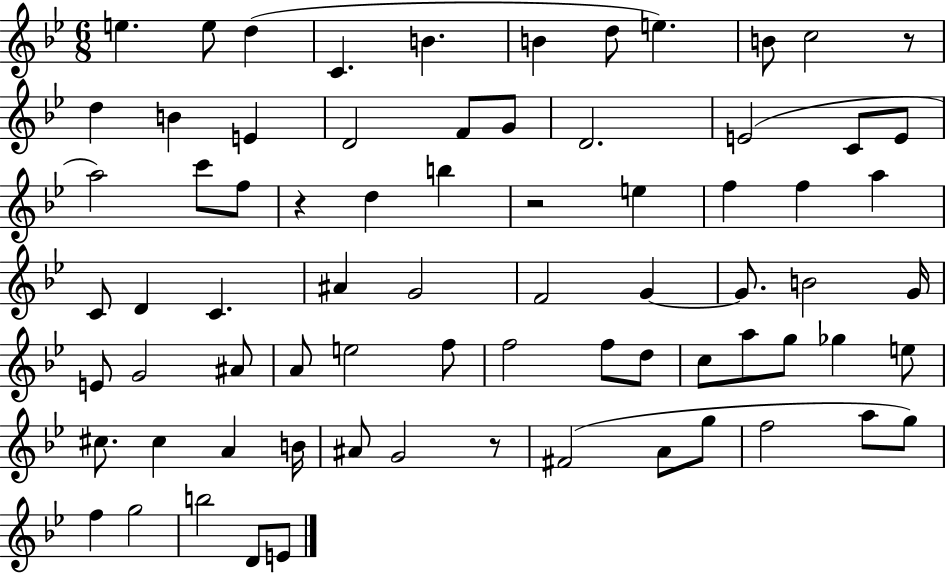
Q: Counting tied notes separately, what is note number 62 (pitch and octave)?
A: G5